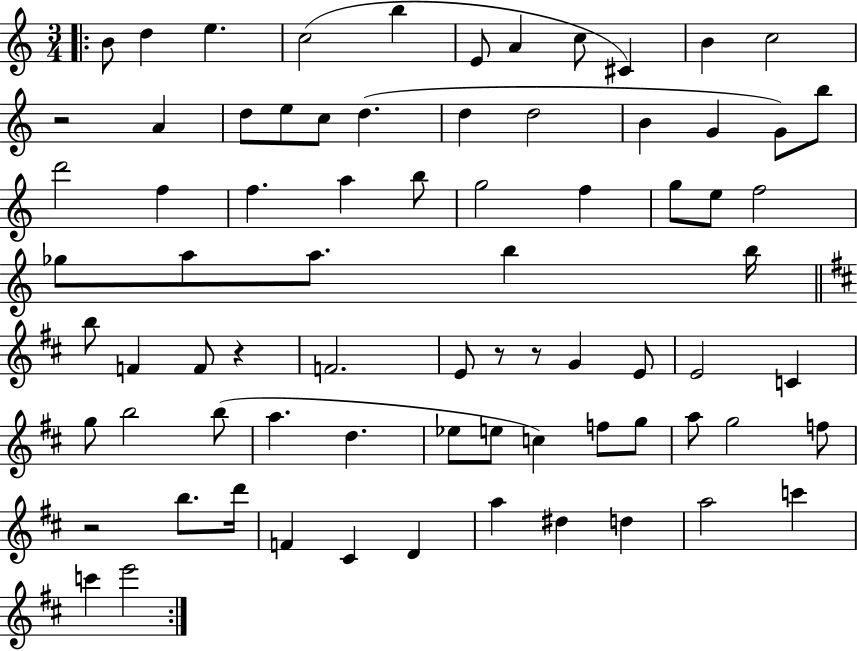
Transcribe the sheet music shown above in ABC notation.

X:1
T:
M:3/4
L:1/8
K:C
|: B d2 e3 | (c4 b2 | E A2 c ^C2) | B2 c4 |
z4 A2 | d e c (d3 | d2 d4 | B2 G2 G) b |
d'4 f2 | f3 a2 b | g4 f2 | g e f4 |
_g a a3/2 b2 b/2 ||
K:D
b =F2 =F z2 | =F6 | E z z G2 E | E4 =C2 |
g b4 (b | a3 d3 | _e =e =c2) =f g | a g4 =f |
z4 b3/2 d'/2 | =F2 C2 D2 | a2 ^d2 =d2 | a4 =c'2 |
=c'2 e'4 :|